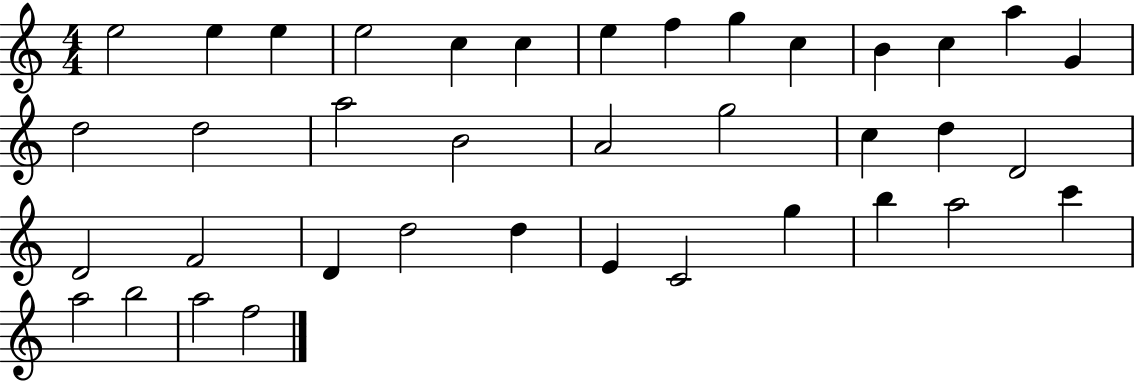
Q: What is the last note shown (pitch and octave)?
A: F5